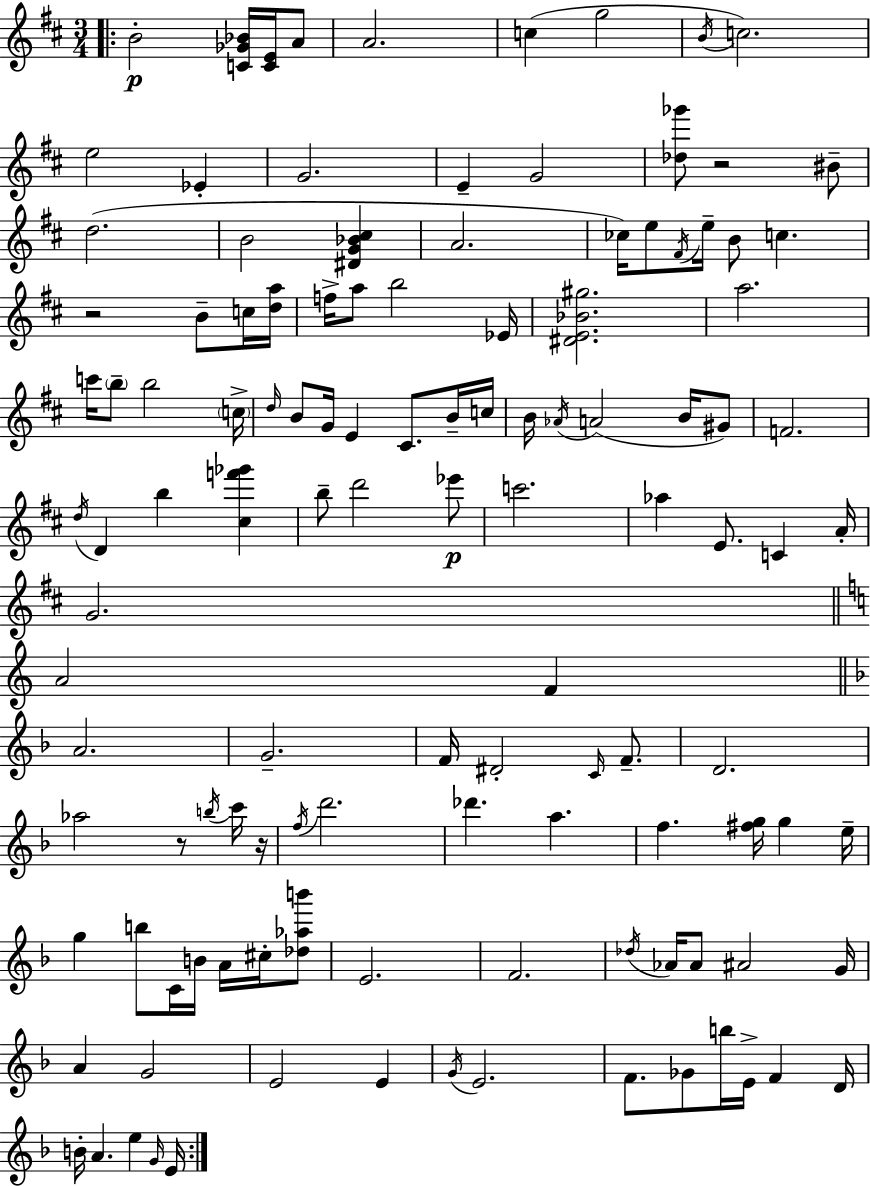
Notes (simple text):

B4/h [C4,Gb4,Bb4]/s [C4,E4]/s A4/e A4/h. C5/q G5/h {B4/s} C5/h. E5/h Eb4/q G4/h. E4/q G4/h [Db5,Gb6]/e R/h B#4/e D5/h. B4/h [D#4,G4,Bb4,C#5]/q A4/h. Cb5/s E5/e {F#4/s} E5/s B4/e C5/q. R/h B4/e C5/s [D5,A5]/s F5/s A5/e B5/h Eb4/s [D#4,E4,Bb4,G#5]/h. A5/h. C6/s B5/e B5/h C5/s {D5/s} B4/e G4/s E4/q C#4/e. B4/s C5/s B4/s {Ab4/s} A4/h B4/s G#4/e F4/h. {D5/s} D4/q B5/q [C#5,F6,Gb6]/q B5/e D6/h Eb6/e C6/h. Ab5/q E4/e. C4/q A4/s G4/h. A4/h F4/q A4/h. G4/h. F4/s D#4/h {C4/s} F4/e. D4/h. Ab5/h R/e {B5/s} C6/s R/s {F5/s} D6/h. Db6/q. A5/q. F5/q. [F#5,G5]/s G5/q E5/s G5/q B5/e C4/s B4/s A4/s C#5/s [Db5,Ab5,B6]/e E4/h. F4/h. {Db5/s} Ab4/s Ab4/e A#4/h G4/s A4/q G4/h E4/h E4/q {G4/s} E4/h. F4/e. Gb4/e B5/s E4/s F4/q D4/s B4/s A4/q. E5/q {G4/s} E4/s